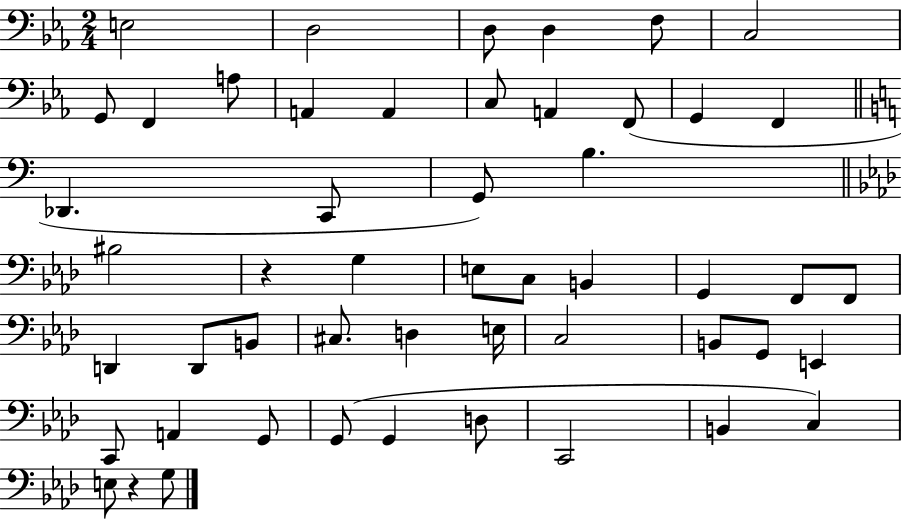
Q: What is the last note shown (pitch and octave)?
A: G3